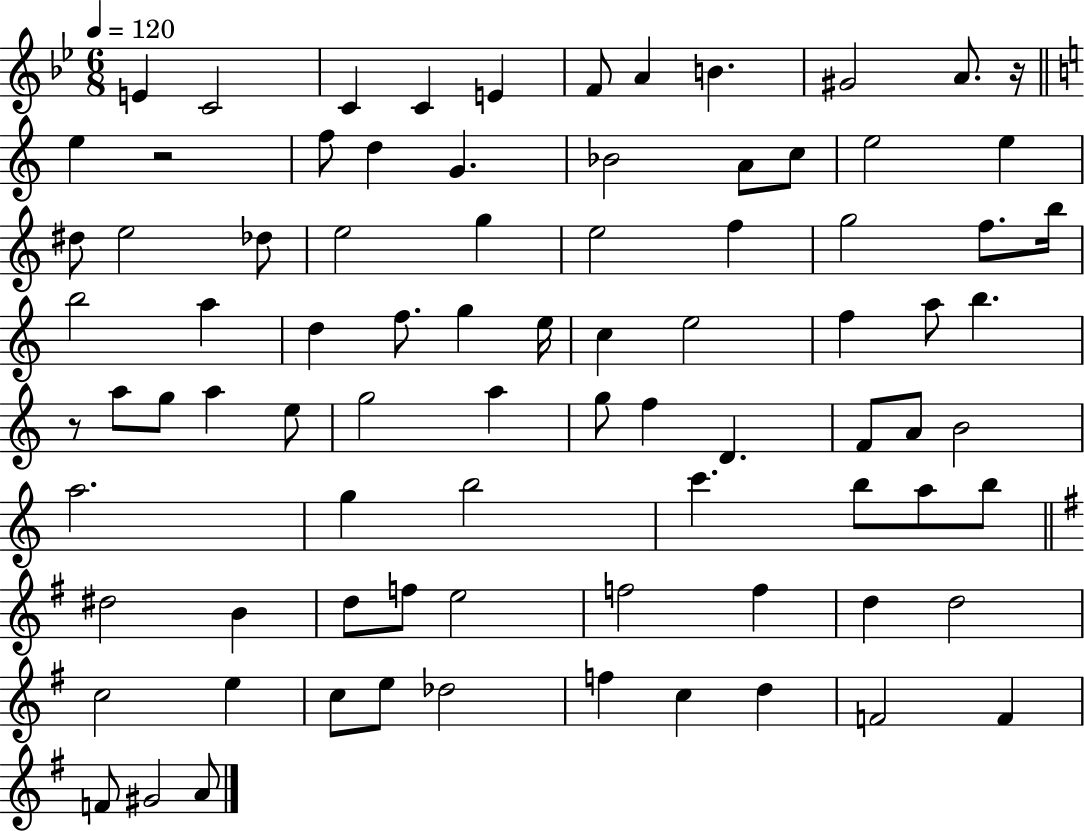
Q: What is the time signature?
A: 6/8